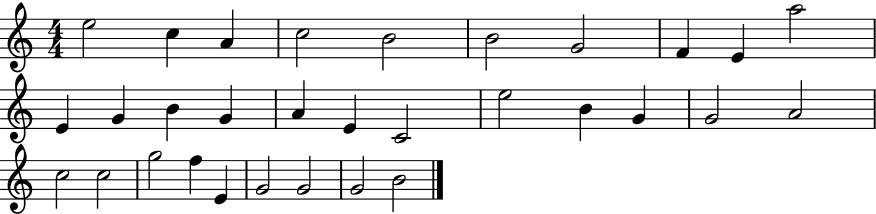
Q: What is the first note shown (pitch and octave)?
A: E5